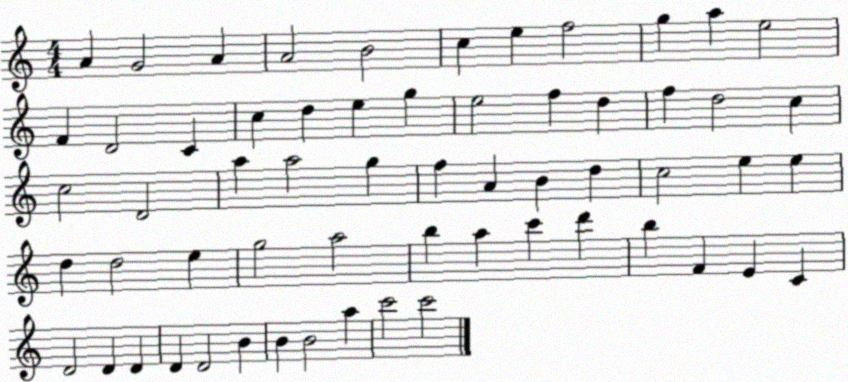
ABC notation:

X:1
T:
M:4/4
L:1/8
K:C
A2 G4 A2 | A4 B4 | c2 e2 f4 | g2 a2 e4 |
F2 D4 C2 | c2 d2 e2 g2 | e4 f2 d2 | f2 d4 c2 |
c4 D4 | a2 a4 g2 | f2 A2 B2 d2 | c4 e2 e2 |
d2 d4 e2 | g4 a4 | b2 a2 c'2 d'2 | b2 F2 E2 C2 |
D4 D2 D2 | D2 D4 B2 | B2 B4 a2 | c'4 c'4 |]